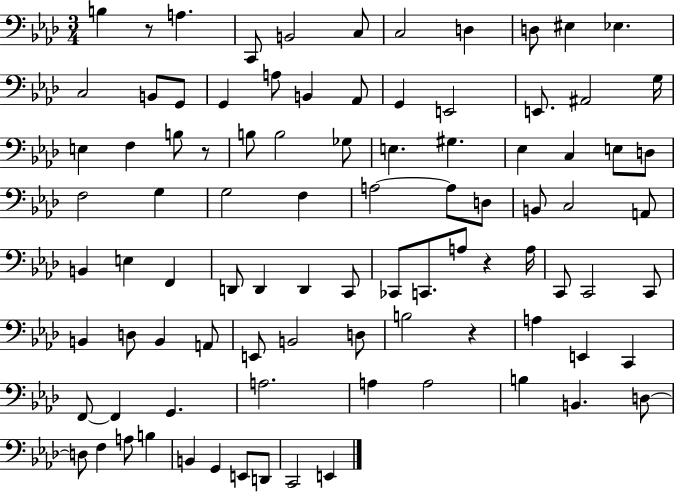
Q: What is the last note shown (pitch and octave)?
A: E2